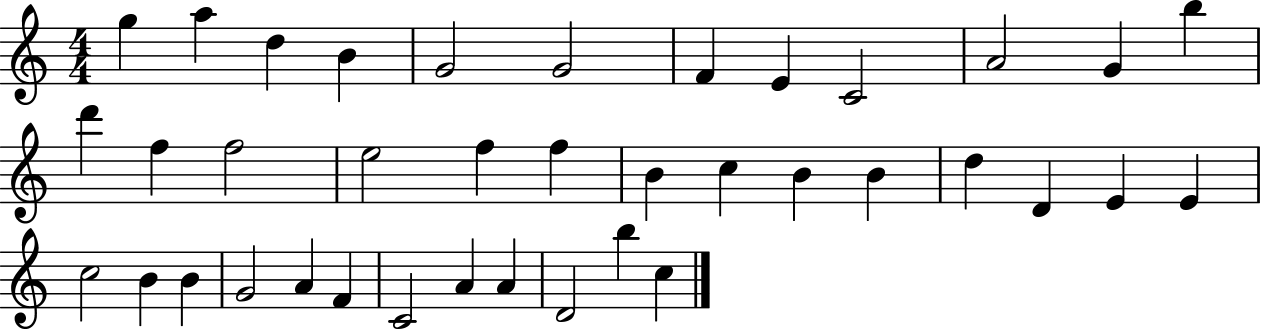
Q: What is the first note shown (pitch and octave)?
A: G5